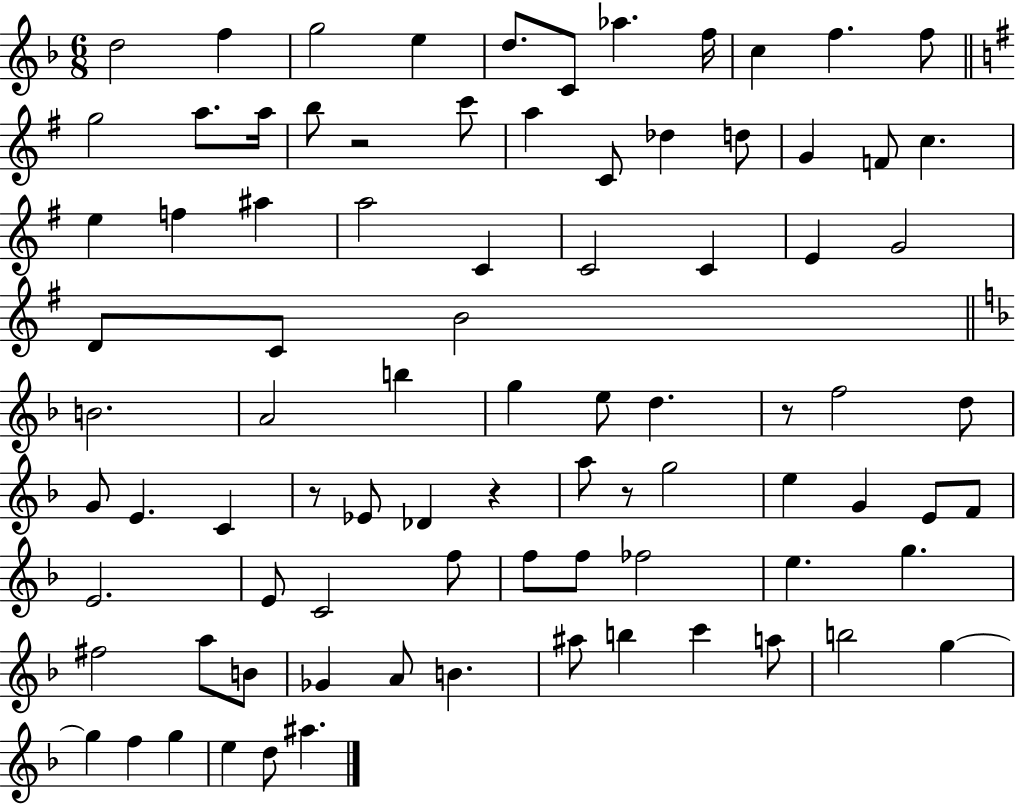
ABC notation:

X:1
T:
M:6/8
L:1/8
K:F
d4 f2 | g4 e2 | d3/2 C _a3 f/2 | c2 f3 f ||
K:Em
g4 a3/2 a/2 | b z4 c' | a2 C _d2 =d | G2 =F c3 |
e2 =f2 ^a2 | a4 C2 | C4 C2 | E2 G4 |
D C B4 ||
K:F
=B6 | A4 =b2 | g2 e d3 | z f4 d |
G E3 C2 | z _E _D2 z2 | a z g4 | e2 G2 E F |
E6 | E C4 f | f f _f4 | e3 g3 |
^f4 a =B | _G2 A =B3 | ^a =b2 c'2 =a | =b4 g2- |
g2 f2 g2 | e2 d ^a3 |]